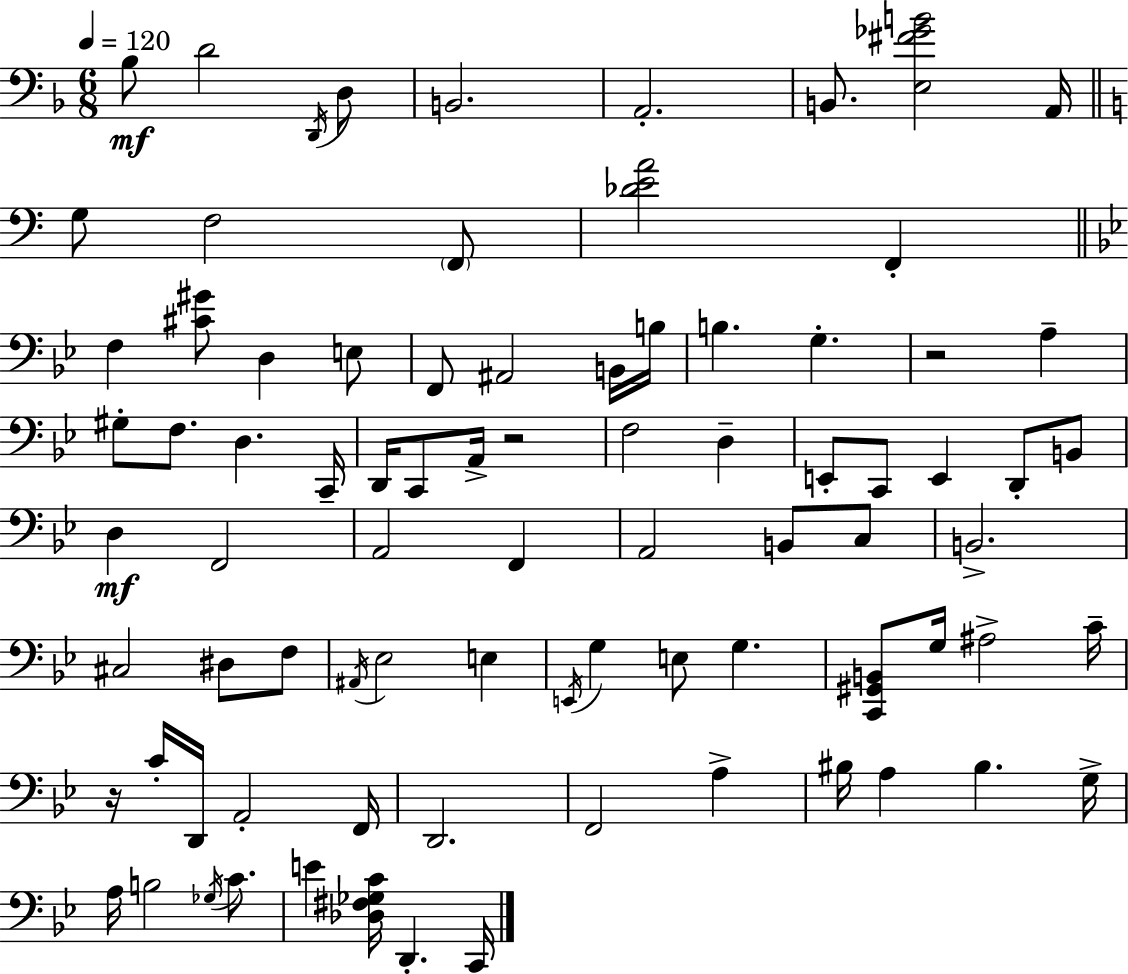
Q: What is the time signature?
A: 6/8